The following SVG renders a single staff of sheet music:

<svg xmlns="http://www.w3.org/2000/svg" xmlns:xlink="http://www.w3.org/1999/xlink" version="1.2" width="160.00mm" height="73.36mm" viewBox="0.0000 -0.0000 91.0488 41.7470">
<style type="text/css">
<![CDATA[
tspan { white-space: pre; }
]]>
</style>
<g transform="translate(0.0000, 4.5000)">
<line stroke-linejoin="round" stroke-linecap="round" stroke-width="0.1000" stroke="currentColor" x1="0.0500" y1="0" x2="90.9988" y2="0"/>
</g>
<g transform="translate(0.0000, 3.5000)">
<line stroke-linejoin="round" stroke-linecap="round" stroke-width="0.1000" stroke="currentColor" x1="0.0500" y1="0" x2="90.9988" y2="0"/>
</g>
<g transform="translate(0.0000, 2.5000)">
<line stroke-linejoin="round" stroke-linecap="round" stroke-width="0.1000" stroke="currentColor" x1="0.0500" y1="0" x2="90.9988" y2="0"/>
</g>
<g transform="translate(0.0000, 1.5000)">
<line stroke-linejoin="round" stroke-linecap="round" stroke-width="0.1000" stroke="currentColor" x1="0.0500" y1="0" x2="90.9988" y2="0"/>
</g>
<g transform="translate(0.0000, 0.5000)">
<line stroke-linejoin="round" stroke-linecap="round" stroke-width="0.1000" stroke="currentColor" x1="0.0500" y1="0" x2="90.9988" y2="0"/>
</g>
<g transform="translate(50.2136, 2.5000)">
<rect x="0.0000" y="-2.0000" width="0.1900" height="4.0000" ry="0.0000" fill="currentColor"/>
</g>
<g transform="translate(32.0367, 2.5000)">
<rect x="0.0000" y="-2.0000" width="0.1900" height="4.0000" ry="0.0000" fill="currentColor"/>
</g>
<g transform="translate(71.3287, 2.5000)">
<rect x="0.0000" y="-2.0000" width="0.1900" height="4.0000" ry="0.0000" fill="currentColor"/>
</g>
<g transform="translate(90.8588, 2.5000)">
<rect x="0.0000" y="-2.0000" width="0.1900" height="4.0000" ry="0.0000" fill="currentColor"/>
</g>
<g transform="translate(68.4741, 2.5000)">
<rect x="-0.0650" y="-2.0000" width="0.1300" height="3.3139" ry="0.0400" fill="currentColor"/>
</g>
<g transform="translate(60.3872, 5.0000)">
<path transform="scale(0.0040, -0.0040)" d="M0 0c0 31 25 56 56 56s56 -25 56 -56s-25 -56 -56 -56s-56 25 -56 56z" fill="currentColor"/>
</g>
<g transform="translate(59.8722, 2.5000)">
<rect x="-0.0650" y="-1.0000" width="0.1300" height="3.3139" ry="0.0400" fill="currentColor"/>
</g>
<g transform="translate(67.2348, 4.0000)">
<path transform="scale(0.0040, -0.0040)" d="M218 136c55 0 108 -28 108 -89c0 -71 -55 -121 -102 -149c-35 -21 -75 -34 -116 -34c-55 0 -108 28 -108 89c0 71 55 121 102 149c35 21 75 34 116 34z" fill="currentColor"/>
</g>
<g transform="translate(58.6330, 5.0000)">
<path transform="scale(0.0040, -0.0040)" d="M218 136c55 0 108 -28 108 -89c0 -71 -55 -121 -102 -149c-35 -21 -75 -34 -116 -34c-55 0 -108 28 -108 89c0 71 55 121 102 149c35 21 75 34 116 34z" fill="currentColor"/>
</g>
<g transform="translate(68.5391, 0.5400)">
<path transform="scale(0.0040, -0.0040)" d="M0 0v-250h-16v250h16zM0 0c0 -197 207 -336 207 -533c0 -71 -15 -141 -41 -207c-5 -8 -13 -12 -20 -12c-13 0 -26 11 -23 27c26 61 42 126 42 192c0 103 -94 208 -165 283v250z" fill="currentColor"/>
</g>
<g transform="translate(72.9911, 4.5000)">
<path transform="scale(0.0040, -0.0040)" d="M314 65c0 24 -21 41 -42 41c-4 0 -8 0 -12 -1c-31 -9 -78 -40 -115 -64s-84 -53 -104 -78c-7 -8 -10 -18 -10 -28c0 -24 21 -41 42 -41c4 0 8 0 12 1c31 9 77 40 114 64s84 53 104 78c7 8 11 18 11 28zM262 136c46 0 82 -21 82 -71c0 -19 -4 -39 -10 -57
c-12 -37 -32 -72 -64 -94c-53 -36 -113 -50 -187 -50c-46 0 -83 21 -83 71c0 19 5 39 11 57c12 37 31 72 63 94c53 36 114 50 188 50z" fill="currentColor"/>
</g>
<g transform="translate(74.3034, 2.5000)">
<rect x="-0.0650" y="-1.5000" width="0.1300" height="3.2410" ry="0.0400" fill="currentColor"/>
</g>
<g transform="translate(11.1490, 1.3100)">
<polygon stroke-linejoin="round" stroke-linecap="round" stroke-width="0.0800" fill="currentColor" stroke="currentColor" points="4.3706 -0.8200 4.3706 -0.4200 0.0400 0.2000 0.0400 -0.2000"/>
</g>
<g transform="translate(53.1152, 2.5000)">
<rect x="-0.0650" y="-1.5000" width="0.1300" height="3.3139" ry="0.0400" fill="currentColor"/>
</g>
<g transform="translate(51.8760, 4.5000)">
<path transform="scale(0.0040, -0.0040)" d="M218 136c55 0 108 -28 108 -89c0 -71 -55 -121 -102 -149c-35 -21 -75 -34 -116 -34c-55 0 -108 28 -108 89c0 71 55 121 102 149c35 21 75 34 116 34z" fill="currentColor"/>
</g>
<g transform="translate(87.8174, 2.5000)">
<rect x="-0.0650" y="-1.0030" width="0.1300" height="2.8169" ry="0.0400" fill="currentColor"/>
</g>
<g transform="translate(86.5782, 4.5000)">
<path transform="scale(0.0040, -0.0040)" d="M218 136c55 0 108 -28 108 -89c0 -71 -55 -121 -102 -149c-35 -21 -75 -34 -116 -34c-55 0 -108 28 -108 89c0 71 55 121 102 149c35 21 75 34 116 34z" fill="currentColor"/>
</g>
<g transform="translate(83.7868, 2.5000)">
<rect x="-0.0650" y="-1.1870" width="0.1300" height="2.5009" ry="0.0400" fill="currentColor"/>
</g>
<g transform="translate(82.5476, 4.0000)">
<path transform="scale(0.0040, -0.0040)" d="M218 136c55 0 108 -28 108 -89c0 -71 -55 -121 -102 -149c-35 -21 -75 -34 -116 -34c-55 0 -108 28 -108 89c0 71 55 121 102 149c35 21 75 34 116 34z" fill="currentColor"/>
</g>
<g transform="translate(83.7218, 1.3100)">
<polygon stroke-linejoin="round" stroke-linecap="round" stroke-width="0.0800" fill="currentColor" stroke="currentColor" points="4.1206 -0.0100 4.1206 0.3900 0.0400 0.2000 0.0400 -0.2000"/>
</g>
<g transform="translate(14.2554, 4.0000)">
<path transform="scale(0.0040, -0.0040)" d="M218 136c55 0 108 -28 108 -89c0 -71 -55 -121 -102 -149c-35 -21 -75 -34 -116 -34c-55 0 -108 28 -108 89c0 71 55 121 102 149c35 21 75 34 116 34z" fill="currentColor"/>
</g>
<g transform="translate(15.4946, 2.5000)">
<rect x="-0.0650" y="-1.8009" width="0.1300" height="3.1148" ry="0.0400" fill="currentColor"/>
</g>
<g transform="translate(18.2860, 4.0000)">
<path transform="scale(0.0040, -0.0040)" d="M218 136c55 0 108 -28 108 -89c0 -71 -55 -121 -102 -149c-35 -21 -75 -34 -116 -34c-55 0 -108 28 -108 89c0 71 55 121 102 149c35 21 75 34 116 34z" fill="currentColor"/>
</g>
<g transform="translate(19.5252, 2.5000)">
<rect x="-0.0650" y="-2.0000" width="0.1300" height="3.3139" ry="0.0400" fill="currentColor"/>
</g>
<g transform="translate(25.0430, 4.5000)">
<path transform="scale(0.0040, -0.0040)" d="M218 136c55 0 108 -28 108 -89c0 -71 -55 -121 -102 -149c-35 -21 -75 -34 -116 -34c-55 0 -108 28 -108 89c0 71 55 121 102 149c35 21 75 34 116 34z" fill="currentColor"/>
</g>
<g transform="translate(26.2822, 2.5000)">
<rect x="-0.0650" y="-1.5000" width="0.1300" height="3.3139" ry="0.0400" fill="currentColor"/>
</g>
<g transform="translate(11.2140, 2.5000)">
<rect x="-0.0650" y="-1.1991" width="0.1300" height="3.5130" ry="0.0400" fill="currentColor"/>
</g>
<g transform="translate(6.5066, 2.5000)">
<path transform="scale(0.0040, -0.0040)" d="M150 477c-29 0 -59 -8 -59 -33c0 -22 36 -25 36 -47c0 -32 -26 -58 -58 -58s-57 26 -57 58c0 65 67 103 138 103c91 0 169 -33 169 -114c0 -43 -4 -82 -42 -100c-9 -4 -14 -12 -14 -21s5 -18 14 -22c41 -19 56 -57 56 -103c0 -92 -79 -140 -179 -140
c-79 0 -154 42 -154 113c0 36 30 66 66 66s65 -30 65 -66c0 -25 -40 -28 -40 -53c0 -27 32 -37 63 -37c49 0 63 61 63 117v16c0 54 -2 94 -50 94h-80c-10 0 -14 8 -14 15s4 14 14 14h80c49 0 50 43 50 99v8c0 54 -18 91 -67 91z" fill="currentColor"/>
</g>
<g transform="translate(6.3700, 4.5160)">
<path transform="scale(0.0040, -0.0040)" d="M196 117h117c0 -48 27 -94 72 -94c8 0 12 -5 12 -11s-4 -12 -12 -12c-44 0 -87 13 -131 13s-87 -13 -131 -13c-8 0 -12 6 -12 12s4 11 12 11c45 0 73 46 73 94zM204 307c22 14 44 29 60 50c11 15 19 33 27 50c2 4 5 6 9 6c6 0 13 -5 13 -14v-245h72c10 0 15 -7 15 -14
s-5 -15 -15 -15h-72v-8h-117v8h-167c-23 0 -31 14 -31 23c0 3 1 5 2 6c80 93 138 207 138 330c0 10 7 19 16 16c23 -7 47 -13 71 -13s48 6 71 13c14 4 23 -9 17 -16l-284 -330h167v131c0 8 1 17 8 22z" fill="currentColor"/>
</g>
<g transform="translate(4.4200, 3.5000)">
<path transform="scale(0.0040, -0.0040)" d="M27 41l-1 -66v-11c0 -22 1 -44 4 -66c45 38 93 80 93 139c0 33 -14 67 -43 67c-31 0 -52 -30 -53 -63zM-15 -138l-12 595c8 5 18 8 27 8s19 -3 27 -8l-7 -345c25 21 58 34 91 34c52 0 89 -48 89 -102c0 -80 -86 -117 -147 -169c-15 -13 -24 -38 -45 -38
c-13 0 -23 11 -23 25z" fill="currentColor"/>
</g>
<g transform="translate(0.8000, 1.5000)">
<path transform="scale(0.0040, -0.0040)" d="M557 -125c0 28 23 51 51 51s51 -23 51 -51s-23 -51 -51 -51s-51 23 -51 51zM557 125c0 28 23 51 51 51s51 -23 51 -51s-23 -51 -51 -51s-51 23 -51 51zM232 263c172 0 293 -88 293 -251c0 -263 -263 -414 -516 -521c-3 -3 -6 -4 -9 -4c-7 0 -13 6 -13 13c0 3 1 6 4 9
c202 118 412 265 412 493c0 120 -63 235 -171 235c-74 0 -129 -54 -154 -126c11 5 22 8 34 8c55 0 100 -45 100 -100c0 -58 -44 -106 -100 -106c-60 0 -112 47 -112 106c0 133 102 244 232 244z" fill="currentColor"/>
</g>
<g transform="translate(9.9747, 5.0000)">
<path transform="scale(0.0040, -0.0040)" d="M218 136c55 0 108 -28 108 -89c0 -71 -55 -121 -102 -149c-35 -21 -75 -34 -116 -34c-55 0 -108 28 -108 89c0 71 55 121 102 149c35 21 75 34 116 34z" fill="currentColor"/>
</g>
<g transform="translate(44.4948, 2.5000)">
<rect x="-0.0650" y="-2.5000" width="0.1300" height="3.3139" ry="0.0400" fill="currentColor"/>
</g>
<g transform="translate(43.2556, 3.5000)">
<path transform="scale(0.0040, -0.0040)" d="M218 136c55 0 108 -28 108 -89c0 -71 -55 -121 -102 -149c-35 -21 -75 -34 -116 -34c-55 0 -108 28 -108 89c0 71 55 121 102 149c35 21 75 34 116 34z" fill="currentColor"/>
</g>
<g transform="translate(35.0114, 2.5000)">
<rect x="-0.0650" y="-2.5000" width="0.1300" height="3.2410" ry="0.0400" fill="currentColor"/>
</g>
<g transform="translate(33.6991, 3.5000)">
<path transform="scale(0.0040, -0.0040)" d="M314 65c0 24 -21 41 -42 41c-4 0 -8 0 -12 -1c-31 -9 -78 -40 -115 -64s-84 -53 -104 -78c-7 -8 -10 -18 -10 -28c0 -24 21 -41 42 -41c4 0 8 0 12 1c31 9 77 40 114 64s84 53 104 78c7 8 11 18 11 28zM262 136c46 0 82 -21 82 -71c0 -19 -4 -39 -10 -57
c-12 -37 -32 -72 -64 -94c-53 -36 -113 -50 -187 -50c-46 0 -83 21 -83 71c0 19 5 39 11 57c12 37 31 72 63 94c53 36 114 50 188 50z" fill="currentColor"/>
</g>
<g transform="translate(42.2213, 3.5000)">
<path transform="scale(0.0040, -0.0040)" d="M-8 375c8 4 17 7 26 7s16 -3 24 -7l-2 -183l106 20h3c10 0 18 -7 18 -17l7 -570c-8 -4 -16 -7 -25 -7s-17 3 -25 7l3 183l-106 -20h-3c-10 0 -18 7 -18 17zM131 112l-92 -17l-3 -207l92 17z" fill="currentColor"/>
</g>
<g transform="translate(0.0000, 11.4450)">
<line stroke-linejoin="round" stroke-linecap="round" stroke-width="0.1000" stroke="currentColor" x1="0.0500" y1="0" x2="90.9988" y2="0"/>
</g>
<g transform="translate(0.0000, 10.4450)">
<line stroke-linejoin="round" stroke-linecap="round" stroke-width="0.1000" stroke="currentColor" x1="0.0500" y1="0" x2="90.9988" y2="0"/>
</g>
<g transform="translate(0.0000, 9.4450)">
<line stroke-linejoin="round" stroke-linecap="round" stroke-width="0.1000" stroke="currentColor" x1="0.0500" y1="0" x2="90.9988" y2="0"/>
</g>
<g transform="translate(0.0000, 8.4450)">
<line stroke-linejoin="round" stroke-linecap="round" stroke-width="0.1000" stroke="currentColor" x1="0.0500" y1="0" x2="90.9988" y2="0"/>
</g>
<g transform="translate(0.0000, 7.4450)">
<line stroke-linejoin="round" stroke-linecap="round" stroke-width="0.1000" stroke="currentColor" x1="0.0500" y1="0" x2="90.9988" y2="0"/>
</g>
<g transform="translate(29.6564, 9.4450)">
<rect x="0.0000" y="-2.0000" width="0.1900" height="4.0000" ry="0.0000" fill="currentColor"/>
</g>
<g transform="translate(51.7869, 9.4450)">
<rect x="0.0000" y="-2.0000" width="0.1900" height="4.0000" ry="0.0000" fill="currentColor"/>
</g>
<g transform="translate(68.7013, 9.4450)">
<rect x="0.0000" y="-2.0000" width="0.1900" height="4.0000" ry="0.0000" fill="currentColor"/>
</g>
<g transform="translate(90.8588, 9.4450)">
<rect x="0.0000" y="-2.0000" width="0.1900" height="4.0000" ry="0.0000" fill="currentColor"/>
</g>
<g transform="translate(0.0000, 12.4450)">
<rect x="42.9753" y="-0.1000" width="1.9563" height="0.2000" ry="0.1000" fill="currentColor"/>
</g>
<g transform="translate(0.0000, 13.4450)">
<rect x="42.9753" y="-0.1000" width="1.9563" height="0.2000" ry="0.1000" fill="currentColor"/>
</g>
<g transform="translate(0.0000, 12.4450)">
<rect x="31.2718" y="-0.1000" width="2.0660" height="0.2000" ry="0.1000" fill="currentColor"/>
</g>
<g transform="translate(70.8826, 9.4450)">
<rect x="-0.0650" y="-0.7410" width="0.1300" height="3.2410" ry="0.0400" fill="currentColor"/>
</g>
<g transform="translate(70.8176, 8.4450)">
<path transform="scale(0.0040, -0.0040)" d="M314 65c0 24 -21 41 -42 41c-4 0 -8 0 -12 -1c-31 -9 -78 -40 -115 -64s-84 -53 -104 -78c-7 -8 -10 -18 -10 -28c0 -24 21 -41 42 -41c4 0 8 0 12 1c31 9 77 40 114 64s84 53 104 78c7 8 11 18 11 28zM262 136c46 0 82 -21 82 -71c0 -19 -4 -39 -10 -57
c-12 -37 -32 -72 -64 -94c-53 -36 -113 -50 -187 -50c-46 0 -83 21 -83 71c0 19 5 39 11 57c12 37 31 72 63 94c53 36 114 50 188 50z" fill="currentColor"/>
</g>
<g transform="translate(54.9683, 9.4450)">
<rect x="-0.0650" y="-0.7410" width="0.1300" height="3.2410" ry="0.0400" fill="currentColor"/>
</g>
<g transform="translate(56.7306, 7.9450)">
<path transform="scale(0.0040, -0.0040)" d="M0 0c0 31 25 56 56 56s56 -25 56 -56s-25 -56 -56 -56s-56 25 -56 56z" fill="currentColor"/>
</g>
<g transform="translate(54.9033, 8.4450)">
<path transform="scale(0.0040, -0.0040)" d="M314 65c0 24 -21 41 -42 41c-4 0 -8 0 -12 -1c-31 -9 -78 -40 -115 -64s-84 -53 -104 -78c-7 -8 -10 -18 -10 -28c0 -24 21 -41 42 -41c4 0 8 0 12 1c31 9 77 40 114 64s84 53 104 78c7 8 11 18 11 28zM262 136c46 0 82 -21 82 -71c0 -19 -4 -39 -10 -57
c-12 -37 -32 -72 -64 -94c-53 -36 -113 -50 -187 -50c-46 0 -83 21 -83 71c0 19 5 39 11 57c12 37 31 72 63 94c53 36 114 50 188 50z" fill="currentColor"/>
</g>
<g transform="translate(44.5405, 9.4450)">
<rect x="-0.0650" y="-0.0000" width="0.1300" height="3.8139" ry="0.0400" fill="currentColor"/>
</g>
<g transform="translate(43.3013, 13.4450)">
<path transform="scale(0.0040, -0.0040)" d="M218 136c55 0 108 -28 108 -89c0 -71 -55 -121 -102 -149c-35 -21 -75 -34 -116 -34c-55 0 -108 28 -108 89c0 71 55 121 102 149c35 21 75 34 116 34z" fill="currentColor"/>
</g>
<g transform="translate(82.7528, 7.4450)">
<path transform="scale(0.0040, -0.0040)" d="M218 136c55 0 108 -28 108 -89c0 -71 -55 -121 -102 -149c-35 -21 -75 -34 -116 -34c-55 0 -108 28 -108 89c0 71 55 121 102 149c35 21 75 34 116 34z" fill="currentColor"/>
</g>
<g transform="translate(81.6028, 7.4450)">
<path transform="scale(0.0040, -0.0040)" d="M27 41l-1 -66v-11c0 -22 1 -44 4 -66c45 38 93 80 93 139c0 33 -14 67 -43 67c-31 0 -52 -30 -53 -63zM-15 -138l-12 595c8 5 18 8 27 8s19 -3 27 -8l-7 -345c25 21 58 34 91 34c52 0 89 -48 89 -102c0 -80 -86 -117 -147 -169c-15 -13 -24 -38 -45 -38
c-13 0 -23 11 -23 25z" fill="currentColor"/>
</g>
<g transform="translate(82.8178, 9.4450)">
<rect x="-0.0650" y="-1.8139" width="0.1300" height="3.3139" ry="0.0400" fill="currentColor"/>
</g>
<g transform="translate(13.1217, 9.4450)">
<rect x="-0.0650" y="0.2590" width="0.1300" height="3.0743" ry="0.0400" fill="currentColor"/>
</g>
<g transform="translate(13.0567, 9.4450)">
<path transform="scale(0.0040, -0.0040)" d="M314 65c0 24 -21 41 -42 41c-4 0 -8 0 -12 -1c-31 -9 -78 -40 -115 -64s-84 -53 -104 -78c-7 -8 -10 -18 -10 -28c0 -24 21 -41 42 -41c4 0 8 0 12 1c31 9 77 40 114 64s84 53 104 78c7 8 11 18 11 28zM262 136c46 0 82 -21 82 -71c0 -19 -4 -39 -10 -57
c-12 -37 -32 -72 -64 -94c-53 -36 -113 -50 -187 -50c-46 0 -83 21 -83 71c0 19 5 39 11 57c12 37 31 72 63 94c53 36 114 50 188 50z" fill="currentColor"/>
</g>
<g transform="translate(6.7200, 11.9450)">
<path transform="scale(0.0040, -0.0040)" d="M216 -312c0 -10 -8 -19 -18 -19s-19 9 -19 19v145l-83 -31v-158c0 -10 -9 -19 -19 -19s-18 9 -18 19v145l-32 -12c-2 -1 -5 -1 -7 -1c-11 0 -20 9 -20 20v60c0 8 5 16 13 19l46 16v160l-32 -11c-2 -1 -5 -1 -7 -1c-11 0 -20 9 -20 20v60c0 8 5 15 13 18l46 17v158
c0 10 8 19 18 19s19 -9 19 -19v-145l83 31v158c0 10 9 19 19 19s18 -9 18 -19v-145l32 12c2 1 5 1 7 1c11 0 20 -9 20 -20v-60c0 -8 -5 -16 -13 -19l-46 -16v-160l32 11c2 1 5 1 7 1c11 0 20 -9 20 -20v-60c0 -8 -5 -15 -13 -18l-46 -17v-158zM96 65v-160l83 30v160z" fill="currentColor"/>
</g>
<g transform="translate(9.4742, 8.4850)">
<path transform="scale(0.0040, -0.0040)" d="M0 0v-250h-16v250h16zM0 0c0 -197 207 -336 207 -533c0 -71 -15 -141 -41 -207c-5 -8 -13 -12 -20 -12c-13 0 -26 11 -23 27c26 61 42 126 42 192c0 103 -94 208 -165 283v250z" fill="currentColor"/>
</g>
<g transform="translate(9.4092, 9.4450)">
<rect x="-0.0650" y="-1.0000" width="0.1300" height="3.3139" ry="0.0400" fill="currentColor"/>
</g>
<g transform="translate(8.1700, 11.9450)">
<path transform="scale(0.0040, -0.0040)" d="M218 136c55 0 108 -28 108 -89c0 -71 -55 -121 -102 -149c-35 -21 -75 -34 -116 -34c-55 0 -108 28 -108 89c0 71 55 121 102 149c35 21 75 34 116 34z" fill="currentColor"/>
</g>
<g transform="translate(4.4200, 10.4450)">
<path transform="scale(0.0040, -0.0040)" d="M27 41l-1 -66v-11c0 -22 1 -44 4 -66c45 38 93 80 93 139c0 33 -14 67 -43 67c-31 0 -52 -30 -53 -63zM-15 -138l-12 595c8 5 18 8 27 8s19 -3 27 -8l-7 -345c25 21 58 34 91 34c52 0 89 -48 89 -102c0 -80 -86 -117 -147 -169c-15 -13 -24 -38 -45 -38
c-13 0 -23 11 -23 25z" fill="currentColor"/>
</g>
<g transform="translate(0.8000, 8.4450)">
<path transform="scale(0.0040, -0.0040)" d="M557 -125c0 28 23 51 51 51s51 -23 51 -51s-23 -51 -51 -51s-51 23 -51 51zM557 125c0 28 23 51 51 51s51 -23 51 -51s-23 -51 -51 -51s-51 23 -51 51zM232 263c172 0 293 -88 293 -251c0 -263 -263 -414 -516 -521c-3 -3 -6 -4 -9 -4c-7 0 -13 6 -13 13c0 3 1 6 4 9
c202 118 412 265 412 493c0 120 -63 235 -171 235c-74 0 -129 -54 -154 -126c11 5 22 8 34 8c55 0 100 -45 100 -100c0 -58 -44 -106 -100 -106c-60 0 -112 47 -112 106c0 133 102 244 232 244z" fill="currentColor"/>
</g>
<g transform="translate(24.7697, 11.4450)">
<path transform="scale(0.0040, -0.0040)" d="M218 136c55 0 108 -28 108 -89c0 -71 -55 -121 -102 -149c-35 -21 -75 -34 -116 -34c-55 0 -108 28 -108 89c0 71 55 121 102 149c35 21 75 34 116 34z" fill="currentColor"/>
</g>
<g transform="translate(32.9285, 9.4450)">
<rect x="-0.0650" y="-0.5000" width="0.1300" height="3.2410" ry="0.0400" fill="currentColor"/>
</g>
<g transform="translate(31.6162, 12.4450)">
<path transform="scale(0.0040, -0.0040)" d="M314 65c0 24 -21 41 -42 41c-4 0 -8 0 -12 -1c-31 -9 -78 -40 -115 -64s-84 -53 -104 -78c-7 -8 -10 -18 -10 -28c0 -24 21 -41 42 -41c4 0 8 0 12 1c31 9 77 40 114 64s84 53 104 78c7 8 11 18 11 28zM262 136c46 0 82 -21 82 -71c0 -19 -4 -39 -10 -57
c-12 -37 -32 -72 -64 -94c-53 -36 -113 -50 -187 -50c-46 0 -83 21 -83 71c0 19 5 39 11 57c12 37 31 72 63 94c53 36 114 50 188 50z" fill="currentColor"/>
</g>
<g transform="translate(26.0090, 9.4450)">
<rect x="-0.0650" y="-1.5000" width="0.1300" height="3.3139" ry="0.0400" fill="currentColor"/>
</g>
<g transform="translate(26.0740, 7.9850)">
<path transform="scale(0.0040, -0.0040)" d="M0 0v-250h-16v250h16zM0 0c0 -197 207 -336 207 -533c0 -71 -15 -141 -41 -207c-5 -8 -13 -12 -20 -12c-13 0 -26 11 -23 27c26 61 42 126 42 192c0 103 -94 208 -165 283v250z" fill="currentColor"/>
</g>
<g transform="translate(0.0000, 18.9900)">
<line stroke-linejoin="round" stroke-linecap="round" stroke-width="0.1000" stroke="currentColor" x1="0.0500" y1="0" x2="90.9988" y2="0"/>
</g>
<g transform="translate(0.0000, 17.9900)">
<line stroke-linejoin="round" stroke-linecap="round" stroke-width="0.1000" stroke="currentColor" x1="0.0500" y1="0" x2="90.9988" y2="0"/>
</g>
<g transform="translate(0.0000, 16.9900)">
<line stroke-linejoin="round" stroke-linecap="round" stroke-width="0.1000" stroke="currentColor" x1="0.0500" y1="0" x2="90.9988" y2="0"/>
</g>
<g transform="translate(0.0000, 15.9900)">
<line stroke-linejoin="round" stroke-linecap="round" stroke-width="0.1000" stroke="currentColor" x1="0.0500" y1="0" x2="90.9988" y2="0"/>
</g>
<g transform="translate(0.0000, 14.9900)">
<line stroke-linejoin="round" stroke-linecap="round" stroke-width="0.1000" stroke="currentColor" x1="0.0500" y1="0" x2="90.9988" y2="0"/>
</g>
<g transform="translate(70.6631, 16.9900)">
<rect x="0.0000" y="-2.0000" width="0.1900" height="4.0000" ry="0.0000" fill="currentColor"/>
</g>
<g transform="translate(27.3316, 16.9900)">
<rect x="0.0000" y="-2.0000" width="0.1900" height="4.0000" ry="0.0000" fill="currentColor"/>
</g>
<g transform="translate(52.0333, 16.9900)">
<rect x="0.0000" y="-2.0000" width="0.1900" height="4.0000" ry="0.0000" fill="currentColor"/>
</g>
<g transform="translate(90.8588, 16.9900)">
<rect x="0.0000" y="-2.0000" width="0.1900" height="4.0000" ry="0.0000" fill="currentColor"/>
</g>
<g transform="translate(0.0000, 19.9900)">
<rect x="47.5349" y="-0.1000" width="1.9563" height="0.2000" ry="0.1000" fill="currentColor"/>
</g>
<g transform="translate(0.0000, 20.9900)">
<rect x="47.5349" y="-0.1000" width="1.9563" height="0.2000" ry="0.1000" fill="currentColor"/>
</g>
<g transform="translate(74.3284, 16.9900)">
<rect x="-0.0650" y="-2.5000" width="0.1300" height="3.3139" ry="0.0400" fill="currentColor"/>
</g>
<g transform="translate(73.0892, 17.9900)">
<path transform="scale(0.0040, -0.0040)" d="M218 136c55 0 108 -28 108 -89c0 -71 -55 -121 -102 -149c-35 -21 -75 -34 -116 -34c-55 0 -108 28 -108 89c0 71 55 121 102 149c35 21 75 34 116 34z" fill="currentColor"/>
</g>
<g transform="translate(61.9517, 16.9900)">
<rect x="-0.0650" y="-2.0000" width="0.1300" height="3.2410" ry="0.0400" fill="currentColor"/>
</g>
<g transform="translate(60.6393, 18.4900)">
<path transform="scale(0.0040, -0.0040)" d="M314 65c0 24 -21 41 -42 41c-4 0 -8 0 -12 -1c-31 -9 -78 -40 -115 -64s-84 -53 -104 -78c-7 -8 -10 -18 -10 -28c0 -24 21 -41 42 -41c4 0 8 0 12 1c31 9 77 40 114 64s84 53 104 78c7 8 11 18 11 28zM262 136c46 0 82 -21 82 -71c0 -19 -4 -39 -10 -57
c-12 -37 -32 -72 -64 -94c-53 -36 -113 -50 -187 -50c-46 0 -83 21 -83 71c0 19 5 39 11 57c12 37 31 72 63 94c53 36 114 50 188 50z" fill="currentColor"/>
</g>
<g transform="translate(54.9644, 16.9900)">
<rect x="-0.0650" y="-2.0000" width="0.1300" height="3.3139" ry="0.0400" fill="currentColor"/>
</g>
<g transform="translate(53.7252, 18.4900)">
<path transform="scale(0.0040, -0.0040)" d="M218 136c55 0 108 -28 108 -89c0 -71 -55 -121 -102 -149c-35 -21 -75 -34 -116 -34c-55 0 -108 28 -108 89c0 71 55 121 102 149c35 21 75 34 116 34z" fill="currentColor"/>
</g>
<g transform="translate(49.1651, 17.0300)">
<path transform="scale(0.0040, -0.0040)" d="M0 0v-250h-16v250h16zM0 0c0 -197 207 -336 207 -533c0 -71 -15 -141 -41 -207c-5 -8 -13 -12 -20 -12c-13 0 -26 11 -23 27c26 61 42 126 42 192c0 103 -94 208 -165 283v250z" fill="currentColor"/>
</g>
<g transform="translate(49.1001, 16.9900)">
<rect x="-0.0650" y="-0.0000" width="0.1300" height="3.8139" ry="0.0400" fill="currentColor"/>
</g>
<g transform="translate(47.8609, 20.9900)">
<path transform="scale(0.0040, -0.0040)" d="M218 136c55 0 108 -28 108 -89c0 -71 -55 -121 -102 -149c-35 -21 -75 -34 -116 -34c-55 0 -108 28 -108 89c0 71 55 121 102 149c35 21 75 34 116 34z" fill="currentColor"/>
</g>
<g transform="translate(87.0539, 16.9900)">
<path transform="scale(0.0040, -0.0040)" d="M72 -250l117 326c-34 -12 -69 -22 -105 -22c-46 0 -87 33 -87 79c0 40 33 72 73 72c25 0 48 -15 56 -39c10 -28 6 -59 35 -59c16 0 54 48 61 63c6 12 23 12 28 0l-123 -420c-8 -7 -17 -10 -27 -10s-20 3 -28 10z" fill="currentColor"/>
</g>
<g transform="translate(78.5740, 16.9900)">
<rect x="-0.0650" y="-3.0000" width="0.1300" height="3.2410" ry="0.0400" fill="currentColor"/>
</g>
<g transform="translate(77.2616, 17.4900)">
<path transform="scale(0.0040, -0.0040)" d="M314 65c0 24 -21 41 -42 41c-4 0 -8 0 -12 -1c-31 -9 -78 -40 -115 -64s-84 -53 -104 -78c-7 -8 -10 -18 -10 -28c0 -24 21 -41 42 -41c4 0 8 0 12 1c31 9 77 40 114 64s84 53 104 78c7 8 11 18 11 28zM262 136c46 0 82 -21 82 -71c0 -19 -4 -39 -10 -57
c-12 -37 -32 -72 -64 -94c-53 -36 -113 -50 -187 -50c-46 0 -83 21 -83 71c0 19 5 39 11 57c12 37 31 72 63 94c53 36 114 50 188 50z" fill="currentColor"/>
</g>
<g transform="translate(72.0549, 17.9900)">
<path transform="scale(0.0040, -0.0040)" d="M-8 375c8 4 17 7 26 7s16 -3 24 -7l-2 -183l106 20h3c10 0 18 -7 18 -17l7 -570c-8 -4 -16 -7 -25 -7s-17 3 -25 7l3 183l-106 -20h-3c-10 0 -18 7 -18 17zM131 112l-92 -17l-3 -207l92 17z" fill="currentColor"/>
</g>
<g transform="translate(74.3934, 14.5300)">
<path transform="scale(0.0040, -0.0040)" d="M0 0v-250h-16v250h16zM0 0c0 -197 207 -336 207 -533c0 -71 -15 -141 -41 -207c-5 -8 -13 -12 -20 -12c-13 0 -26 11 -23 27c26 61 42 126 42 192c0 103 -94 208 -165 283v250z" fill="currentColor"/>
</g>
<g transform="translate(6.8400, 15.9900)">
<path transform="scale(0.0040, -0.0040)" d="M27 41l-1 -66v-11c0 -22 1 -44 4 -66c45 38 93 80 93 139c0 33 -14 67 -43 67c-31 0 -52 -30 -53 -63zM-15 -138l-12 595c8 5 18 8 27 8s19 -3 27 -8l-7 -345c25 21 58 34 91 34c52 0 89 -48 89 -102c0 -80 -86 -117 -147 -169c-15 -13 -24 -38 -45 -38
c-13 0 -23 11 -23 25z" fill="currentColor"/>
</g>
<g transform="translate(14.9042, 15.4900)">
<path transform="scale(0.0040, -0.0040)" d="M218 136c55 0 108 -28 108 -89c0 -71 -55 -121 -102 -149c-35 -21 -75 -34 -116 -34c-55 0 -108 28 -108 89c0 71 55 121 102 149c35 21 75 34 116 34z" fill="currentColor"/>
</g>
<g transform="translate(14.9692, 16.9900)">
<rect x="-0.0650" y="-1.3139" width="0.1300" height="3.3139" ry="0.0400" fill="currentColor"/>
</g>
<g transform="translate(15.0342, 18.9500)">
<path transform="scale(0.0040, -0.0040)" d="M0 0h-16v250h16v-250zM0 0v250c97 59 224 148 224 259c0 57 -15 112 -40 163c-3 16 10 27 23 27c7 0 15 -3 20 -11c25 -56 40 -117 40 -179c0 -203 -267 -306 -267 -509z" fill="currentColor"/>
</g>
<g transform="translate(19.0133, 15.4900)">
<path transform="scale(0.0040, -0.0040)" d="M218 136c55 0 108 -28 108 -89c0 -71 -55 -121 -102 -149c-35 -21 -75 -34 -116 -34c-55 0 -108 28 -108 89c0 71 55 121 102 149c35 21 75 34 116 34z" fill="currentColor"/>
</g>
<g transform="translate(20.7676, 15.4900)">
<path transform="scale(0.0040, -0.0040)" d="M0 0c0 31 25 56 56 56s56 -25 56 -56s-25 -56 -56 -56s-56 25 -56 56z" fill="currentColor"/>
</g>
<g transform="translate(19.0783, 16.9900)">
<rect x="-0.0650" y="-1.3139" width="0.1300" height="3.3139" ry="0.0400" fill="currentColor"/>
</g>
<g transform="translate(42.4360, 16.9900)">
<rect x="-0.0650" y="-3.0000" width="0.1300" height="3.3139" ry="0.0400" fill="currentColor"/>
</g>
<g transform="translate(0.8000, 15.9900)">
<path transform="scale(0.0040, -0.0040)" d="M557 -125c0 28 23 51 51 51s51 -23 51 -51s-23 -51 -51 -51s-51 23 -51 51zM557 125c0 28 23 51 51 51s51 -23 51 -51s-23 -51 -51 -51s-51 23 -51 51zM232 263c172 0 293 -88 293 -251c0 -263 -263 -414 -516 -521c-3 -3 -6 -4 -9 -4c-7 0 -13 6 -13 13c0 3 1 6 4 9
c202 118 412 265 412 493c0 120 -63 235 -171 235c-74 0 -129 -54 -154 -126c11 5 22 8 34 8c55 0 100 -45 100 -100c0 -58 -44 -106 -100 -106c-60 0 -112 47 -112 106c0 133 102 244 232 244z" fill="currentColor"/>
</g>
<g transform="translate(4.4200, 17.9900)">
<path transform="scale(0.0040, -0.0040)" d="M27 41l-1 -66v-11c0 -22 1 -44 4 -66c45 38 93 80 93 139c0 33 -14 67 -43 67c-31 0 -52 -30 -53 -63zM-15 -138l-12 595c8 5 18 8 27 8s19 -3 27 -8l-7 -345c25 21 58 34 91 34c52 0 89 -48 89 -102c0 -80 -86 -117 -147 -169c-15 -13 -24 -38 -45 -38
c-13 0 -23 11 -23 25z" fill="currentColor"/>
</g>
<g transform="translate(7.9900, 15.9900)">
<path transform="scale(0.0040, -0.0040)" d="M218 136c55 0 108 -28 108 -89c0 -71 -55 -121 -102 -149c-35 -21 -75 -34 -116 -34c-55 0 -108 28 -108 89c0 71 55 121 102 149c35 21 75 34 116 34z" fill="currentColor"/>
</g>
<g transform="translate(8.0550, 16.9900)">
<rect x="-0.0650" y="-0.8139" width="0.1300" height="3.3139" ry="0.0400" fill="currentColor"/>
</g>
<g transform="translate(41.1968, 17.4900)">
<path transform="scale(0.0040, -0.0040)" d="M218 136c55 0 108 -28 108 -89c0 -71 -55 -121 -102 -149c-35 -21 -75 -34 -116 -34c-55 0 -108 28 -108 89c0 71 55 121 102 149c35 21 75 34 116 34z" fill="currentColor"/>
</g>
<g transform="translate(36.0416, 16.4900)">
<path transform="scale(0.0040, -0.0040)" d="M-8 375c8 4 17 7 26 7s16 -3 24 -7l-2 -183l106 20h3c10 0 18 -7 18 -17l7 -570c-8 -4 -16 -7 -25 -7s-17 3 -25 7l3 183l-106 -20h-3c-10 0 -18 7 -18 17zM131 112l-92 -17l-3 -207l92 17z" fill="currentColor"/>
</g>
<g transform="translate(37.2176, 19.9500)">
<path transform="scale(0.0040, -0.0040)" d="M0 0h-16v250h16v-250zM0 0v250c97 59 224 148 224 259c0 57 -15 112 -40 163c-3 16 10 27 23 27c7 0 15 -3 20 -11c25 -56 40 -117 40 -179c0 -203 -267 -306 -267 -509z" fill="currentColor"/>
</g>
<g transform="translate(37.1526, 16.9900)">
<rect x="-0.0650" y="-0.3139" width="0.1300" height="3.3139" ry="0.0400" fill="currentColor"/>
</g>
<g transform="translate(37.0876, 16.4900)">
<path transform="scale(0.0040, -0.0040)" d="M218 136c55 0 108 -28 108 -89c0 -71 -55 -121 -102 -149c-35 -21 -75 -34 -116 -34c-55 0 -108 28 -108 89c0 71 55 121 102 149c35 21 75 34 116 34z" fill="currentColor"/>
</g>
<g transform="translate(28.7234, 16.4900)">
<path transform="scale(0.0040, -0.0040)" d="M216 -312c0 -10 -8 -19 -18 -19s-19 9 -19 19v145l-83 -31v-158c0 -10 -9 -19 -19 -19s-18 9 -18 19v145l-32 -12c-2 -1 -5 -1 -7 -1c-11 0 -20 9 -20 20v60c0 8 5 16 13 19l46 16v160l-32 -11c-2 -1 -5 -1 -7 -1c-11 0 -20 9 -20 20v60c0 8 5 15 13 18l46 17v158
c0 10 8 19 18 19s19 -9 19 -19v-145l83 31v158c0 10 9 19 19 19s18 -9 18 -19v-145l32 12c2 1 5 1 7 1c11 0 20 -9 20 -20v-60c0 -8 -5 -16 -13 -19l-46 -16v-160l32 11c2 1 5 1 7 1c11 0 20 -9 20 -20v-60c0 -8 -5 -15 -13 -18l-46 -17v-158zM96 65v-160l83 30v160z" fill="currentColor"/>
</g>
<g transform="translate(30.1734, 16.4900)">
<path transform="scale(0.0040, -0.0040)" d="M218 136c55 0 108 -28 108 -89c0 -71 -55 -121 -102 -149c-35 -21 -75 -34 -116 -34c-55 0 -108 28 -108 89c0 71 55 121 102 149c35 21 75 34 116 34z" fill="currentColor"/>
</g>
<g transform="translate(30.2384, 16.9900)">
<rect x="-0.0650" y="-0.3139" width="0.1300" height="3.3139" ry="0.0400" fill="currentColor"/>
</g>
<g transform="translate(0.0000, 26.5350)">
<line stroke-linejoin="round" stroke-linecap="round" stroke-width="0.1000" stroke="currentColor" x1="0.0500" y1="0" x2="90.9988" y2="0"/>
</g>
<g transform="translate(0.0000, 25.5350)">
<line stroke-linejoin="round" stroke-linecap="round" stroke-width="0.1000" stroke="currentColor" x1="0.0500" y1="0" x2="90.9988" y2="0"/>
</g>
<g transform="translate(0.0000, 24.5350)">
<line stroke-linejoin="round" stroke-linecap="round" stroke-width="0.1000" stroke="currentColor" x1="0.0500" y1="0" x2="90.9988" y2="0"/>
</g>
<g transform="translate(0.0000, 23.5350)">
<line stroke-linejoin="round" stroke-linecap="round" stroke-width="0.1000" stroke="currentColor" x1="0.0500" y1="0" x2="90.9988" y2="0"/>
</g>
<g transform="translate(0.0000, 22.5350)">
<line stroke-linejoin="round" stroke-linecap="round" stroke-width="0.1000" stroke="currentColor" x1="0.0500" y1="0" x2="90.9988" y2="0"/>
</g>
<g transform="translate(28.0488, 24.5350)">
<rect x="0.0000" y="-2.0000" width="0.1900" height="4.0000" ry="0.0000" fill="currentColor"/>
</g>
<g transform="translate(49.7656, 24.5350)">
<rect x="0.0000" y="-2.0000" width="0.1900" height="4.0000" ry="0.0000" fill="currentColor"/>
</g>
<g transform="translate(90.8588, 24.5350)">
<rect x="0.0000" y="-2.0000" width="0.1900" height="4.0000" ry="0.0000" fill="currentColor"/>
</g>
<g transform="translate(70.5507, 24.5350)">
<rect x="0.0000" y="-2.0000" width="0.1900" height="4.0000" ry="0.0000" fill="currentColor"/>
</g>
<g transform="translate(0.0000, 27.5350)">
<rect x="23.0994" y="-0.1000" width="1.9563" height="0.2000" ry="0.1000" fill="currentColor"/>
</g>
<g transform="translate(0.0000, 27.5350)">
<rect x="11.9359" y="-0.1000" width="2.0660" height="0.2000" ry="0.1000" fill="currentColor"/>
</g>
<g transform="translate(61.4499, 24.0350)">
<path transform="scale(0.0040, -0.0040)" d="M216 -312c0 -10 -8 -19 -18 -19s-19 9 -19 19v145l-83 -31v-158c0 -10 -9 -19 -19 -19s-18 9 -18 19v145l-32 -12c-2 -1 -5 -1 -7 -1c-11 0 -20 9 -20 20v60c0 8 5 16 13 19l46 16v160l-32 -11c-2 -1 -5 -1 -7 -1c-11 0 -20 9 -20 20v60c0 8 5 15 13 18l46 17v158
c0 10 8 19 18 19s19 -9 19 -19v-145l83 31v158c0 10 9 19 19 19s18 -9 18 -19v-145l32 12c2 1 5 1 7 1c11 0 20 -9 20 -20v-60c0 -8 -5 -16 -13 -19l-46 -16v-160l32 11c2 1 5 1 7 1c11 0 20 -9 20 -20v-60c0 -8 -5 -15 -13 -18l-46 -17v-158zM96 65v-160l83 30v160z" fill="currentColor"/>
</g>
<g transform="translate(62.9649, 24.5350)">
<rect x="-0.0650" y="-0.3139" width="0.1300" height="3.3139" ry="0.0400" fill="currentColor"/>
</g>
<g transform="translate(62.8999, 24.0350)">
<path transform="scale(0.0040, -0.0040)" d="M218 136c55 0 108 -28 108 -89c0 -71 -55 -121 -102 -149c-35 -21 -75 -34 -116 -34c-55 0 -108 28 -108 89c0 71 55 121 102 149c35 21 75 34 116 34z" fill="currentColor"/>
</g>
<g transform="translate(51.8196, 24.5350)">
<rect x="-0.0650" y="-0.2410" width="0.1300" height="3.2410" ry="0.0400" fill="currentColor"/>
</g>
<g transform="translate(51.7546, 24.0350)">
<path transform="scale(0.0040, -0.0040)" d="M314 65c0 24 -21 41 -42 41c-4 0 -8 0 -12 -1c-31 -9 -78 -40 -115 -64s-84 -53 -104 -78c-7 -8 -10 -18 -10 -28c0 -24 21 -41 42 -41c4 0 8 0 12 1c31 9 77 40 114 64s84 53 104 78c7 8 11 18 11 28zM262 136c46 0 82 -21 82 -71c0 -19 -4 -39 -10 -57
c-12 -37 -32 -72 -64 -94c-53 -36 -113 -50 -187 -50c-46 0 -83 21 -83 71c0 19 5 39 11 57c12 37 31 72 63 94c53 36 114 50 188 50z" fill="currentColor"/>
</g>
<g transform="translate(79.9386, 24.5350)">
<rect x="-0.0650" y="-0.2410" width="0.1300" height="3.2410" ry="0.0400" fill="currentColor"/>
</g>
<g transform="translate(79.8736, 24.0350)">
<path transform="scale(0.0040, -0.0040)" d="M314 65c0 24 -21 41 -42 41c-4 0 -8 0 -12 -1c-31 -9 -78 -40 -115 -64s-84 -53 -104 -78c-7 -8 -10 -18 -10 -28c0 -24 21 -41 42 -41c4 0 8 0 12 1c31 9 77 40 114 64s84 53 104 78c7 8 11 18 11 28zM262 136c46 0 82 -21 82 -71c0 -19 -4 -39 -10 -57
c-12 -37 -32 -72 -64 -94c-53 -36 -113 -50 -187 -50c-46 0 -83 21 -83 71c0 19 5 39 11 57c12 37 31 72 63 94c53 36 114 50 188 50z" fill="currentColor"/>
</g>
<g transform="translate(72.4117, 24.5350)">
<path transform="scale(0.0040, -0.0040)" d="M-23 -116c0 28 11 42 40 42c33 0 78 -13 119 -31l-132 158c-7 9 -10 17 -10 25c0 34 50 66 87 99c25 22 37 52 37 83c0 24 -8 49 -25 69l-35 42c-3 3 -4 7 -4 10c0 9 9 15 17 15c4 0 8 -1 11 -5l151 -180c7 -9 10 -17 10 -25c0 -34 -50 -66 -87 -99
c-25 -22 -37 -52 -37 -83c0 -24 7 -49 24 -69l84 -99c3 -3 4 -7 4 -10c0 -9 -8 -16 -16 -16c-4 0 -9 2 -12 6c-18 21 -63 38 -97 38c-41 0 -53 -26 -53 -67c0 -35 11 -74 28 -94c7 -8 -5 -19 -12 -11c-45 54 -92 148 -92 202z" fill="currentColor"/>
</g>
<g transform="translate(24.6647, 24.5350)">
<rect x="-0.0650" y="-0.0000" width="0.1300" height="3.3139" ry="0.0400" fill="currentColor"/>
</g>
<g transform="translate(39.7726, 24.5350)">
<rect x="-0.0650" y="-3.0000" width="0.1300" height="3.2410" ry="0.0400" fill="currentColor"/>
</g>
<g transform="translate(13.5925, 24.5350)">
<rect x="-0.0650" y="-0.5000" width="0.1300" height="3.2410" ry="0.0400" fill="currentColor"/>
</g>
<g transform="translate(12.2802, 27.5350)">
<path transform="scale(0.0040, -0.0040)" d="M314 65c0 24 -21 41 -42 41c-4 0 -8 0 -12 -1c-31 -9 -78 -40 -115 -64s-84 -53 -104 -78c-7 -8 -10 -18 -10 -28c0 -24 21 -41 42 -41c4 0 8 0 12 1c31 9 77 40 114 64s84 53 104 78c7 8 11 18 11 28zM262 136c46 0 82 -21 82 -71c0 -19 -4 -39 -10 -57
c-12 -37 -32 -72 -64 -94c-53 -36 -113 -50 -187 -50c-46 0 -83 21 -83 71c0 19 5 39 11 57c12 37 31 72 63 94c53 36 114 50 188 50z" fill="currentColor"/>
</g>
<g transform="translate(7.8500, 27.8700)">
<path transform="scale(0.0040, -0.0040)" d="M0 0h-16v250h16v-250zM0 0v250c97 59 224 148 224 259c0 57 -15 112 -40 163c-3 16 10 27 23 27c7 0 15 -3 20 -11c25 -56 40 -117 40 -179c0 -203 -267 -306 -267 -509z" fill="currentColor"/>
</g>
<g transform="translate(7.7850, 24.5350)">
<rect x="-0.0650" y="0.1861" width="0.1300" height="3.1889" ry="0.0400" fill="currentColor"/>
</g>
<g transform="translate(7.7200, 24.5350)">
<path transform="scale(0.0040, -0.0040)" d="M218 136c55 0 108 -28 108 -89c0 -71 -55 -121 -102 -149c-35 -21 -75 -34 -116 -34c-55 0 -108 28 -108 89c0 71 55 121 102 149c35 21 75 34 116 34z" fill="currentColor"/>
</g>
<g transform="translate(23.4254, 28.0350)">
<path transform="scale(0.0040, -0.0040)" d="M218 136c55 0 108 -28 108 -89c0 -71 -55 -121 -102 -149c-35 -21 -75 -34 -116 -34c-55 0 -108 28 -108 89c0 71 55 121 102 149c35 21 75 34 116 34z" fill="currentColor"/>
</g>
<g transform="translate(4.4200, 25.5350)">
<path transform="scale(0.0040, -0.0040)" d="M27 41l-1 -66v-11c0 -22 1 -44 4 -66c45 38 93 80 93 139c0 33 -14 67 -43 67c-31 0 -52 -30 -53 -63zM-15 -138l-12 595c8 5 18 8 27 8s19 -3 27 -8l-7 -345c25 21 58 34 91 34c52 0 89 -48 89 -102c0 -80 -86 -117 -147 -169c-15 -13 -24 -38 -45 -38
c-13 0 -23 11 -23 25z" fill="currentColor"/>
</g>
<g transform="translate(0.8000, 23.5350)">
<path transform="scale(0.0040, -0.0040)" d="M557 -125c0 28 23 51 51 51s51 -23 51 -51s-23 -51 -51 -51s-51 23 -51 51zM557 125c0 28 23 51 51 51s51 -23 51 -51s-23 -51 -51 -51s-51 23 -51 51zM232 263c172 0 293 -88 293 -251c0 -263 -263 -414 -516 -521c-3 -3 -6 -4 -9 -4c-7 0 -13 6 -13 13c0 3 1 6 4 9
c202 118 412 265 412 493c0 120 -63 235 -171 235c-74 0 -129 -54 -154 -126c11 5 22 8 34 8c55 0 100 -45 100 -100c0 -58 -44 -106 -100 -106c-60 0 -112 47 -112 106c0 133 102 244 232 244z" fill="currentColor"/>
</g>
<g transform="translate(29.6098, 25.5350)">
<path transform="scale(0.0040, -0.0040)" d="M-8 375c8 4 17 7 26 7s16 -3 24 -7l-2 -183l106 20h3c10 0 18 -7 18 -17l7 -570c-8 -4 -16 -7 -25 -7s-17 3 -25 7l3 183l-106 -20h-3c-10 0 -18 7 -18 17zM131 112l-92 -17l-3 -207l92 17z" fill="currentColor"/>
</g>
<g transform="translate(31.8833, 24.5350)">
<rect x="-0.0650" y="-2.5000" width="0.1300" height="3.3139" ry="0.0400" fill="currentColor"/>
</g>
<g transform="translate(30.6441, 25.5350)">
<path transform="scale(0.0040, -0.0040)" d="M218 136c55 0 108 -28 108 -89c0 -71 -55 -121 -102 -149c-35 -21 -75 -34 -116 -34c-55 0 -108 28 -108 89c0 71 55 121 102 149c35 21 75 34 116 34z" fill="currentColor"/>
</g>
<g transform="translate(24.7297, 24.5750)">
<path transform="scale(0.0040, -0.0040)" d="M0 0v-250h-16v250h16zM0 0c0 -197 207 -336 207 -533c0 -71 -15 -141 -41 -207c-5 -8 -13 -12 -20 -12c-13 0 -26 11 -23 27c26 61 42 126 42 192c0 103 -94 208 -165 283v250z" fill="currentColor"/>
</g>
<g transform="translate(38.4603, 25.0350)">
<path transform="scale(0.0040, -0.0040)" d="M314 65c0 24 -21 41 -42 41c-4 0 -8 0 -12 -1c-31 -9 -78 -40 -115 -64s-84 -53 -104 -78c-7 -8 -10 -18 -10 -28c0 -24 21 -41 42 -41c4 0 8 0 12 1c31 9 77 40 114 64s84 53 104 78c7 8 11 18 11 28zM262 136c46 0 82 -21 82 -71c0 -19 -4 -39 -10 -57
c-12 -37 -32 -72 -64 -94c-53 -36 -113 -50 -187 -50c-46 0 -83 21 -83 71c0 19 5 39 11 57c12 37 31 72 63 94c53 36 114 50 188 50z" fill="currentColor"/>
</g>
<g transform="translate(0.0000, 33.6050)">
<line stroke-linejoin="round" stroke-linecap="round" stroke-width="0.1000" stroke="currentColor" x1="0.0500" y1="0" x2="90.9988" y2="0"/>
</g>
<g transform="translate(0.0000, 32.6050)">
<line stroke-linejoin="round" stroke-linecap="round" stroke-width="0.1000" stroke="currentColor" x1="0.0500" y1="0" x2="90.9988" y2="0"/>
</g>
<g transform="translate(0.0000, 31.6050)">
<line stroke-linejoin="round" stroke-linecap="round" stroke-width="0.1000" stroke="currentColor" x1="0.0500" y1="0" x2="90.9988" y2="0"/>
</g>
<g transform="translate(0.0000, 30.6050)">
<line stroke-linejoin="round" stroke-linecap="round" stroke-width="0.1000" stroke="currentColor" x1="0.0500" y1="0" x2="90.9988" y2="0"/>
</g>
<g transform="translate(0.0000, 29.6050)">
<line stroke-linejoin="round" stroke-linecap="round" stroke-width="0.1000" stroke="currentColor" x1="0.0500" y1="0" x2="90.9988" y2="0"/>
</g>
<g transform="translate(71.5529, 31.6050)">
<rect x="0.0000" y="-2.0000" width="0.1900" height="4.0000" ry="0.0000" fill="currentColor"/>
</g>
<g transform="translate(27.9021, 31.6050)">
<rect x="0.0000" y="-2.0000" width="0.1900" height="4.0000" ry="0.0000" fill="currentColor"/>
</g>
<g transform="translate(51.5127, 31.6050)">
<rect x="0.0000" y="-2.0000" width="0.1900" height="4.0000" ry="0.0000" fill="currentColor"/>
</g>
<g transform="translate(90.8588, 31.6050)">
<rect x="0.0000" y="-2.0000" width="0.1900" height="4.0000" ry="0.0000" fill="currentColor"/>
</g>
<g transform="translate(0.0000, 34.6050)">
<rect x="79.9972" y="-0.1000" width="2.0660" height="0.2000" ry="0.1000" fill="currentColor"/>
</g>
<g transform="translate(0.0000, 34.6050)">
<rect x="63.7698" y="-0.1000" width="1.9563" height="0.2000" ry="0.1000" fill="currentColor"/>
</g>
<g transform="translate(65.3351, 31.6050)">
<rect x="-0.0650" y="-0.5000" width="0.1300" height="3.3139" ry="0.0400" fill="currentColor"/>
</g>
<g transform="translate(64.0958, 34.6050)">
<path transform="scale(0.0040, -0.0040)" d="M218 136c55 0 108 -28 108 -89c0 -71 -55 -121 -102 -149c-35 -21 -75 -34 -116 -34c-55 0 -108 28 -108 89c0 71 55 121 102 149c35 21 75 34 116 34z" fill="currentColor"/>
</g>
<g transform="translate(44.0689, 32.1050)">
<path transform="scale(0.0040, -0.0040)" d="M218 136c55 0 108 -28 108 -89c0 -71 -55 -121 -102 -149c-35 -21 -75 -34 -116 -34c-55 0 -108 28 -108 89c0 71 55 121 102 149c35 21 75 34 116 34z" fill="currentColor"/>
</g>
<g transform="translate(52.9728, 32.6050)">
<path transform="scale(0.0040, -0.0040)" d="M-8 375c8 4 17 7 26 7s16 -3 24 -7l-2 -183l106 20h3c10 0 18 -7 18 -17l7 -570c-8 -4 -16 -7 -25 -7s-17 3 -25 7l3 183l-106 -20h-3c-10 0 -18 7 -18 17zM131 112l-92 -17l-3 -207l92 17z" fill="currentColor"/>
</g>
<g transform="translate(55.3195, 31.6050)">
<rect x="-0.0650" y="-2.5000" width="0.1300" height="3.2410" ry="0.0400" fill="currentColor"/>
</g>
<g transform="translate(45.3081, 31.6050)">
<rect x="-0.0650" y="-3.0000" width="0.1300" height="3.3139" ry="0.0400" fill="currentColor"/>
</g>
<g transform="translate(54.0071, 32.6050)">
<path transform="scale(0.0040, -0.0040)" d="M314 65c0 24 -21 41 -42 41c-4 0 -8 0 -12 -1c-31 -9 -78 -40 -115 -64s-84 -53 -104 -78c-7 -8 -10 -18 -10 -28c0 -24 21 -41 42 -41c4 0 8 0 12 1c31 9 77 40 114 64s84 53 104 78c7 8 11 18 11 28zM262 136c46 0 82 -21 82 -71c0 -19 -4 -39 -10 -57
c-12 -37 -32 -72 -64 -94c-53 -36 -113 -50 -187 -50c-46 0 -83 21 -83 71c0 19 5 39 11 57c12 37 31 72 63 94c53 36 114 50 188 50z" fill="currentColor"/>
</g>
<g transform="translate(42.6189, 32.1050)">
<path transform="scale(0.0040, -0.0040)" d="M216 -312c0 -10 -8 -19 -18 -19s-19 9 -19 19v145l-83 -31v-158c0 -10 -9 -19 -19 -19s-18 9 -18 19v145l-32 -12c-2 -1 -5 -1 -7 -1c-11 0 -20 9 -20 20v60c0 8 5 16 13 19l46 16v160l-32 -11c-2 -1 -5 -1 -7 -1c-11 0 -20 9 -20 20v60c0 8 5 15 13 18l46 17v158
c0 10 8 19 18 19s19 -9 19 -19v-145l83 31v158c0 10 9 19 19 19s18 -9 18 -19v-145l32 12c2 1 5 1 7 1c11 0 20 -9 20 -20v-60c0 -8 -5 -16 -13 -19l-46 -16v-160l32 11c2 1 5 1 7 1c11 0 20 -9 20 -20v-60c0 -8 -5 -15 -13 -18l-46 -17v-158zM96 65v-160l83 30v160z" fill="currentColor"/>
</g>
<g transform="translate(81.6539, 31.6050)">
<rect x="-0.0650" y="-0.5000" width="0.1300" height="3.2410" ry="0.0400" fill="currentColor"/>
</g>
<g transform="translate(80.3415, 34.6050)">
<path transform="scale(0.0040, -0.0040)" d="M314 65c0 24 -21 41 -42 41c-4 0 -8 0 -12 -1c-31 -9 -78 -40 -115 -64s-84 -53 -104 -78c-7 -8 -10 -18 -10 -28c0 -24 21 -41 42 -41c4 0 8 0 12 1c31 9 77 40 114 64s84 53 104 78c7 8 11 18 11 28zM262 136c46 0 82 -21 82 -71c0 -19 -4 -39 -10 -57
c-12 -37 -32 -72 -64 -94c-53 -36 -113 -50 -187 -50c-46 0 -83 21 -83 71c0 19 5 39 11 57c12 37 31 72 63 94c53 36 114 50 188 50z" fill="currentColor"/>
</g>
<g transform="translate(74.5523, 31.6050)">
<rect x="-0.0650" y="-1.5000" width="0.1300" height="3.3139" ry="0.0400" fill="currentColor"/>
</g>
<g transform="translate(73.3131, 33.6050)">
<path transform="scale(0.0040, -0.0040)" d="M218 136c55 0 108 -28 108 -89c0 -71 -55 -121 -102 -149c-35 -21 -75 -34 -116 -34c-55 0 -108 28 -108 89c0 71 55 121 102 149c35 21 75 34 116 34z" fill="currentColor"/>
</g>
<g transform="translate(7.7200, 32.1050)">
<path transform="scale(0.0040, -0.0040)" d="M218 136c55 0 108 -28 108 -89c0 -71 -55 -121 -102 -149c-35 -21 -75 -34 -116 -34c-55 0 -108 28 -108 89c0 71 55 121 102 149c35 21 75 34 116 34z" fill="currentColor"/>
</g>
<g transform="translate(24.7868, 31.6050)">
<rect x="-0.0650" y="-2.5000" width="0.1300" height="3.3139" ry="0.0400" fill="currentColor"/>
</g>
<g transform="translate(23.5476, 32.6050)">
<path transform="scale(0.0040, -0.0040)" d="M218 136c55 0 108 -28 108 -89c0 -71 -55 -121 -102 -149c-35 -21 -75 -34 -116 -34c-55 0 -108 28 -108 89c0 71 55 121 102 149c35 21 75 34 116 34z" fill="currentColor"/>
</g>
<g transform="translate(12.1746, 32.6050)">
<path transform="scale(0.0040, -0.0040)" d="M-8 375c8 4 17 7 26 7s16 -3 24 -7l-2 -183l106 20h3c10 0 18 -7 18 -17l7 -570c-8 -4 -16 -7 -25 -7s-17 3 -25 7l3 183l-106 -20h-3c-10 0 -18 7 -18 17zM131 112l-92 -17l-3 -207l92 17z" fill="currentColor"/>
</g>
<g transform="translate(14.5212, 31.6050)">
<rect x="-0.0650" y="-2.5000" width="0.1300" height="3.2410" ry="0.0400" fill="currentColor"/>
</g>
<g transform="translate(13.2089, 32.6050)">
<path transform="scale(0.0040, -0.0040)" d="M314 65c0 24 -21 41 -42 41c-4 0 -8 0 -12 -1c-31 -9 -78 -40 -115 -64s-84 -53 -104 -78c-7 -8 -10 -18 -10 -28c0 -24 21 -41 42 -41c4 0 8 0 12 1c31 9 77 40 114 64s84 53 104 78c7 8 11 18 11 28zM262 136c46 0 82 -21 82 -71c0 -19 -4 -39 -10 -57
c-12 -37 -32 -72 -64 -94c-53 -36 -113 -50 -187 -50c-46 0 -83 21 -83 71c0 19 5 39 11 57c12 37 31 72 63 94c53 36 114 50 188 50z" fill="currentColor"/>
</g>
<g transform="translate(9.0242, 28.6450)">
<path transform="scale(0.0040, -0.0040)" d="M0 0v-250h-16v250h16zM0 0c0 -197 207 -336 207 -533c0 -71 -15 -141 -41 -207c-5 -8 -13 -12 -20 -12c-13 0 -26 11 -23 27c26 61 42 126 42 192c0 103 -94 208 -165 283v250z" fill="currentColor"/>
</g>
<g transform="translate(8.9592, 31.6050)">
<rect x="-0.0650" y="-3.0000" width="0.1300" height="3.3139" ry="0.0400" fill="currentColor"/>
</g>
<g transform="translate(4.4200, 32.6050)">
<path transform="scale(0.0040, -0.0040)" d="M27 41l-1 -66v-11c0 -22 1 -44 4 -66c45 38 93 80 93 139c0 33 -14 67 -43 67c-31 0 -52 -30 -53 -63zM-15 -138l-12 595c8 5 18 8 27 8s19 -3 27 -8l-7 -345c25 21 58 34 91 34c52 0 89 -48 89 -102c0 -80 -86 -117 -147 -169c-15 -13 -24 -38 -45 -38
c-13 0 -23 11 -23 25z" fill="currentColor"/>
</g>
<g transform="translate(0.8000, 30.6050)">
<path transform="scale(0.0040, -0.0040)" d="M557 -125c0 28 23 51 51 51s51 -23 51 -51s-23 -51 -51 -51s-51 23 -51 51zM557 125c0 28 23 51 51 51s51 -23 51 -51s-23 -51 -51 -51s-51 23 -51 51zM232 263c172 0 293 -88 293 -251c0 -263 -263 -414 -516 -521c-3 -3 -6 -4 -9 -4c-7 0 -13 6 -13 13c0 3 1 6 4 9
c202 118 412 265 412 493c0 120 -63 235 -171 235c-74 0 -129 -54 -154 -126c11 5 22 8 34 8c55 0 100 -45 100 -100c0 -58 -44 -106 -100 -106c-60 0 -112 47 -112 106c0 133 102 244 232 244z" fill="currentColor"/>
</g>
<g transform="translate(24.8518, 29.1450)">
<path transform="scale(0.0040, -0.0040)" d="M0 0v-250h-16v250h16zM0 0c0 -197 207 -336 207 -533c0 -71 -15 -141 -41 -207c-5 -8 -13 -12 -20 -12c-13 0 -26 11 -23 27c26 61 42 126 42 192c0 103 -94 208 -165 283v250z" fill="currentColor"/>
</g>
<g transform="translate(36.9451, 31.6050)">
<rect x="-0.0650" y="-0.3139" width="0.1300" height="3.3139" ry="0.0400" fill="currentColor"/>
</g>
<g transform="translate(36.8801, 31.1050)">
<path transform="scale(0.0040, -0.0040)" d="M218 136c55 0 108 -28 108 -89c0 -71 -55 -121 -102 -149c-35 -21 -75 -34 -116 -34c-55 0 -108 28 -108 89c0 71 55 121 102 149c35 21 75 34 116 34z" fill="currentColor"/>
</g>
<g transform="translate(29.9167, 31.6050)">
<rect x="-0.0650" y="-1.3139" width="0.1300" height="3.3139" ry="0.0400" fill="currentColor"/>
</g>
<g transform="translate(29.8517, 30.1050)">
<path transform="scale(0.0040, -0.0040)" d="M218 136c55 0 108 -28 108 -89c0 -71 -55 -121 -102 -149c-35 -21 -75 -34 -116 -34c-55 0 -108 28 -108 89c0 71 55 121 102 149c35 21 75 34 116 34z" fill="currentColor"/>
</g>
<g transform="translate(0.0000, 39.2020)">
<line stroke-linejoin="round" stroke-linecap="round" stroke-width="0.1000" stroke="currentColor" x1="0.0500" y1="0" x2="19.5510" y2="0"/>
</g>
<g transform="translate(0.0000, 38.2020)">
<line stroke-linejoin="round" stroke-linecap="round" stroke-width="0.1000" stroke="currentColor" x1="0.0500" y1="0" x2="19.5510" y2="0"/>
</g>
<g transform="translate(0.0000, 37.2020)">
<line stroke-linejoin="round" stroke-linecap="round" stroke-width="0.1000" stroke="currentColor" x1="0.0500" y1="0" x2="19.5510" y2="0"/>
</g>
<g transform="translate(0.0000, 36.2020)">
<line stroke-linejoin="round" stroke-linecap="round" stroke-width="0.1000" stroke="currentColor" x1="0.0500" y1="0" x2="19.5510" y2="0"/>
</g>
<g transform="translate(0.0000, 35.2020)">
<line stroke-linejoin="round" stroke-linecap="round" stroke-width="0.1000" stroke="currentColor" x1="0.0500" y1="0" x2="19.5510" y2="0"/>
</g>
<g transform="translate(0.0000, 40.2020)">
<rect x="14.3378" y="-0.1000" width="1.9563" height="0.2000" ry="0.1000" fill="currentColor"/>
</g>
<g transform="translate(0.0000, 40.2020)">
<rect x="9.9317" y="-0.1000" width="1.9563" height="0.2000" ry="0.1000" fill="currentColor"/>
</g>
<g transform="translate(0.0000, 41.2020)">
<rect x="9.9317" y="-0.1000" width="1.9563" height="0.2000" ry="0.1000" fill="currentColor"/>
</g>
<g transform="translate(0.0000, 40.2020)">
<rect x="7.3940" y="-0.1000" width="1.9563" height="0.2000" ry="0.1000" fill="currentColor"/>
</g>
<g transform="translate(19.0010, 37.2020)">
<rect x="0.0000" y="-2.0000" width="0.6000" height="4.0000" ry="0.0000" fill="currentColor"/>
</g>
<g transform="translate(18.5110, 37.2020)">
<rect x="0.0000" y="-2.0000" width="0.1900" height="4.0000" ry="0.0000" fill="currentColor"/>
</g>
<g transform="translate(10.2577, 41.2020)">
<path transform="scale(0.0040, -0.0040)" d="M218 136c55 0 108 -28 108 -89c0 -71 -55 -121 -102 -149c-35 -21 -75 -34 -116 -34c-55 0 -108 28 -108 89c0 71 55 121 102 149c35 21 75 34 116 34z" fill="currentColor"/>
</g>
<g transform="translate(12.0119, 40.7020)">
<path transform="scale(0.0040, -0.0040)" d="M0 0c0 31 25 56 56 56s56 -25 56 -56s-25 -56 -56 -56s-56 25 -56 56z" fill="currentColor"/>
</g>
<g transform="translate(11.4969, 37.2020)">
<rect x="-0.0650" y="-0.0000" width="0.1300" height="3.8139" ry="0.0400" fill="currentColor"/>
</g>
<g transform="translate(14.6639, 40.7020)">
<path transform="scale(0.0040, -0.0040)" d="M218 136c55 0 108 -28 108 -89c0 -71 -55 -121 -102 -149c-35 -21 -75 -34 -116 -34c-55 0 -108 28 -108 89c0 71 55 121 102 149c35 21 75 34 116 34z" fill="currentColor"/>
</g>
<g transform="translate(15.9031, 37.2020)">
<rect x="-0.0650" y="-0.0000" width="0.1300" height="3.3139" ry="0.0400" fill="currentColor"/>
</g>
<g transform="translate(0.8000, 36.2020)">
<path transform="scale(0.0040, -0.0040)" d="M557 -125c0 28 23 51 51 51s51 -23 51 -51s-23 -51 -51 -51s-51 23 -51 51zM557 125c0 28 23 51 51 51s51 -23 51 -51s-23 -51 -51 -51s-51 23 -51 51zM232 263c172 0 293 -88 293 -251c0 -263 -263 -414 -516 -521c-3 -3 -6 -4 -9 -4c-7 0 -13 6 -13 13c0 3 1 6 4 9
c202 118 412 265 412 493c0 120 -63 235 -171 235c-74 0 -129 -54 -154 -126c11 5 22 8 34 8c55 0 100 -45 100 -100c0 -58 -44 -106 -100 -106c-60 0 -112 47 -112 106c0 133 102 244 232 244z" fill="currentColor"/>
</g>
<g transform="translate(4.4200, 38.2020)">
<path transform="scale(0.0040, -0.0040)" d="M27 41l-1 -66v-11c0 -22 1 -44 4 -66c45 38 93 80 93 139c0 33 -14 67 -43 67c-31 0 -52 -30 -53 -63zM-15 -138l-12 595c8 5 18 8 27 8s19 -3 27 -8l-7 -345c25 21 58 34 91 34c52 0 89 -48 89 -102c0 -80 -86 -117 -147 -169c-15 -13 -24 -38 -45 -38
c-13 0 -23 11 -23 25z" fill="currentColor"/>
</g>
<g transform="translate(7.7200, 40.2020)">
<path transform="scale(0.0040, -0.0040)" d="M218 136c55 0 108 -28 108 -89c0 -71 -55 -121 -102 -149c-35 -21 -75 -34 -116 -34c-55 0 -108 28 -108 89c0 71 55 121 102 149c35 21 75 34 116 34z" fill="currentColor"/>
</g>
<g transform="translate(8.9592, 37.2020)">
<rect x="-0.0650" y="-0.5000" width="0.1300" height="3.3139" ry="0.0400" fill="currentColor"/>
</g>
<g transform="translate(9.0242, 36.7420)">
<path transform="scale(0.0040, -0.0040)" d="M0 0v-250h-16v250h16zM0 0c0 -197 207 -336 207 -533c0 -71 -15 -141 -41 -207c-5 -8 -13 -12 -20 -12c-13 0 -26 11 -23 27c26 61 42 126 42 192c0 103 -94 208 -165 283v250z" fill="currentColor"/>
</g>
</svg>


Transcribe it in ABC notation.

X:1
T:
M:3/4
L:1/8
K:F clef=bass
F,, A,, A,,2 G,,2 | B,,4 =B,,2 | G,,2 F,,3 A,, | G,,4 A,, G,, |
^F,, D,4 G,, | E,,4 C,,2 | F,6 | F,4 _A,2 |
_F,2 G, G,3 | ^E,2 =E, C,2 C,, | A,,2 A,,4 | =B,, C,4 z |
D, E,,4 D,, | =B,,2 C,4 | E,4 ^E,2 | z2 E,4 |
C, =B,,4 =B,, | G,2 E,2 ^C,2 | =B,,4 E,,2 | G,,2 E,,4 |
E,, C,,3 D,,2 |]